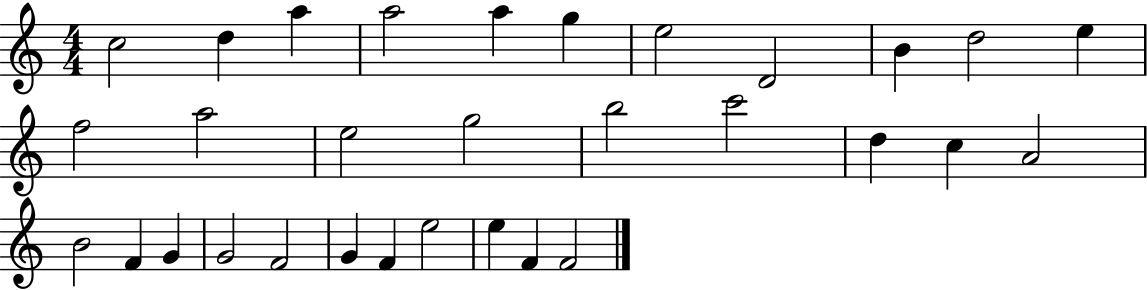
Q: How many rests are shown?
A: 0